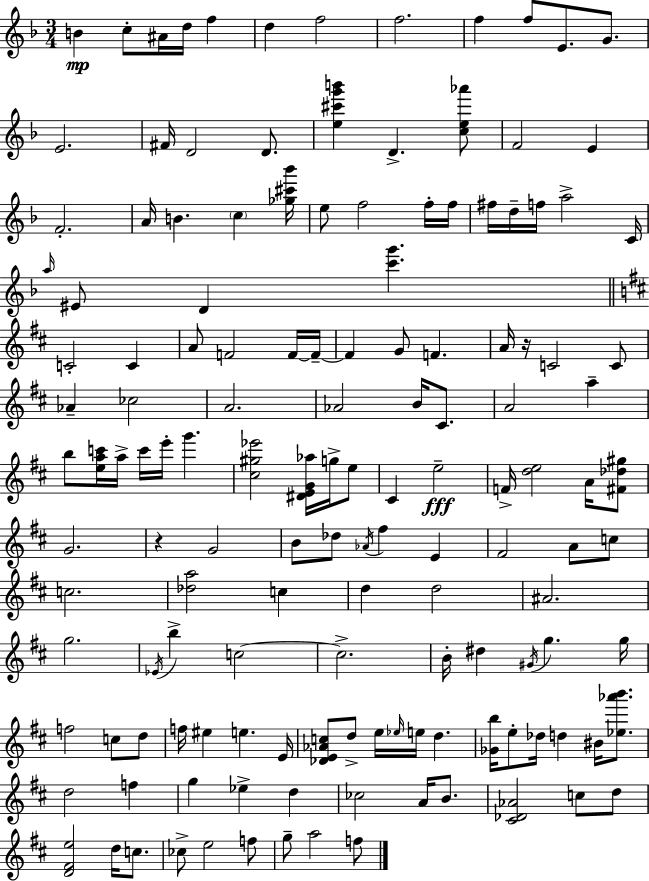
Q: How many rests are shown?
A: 2